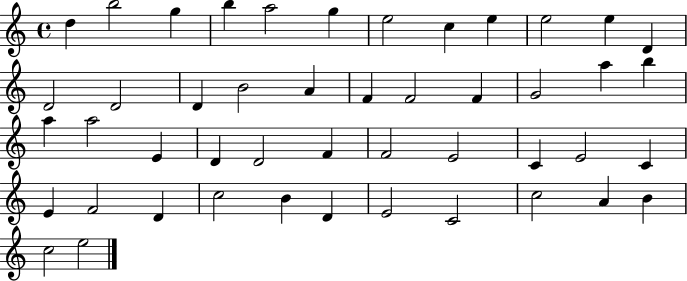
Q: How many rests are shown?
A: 0